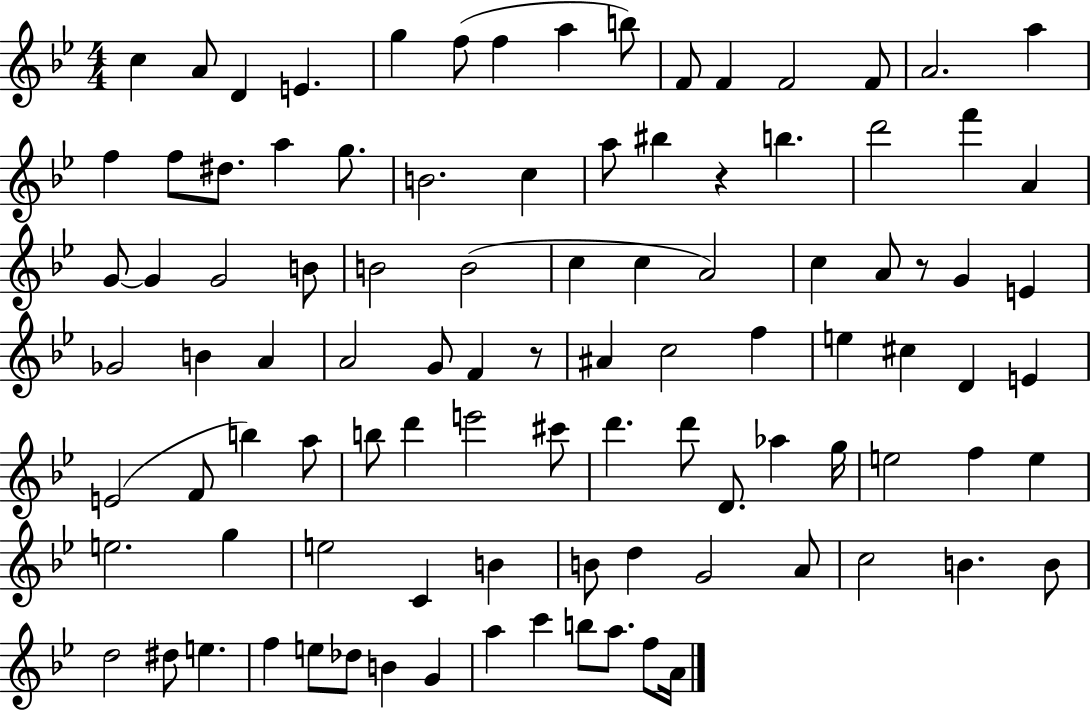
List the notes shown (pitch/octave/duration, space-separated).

C5/q A4/e D4/q E4/q. G5/q F5/e F5/q A5/q B5/e F4/e F4/q F4/h F4/e A4/h. A5/q F5/q F5/e D#5/e. A5/q G5/e. B4/h. C5/q A5/e B#5/q R/q B5/q. D6/h F6/q A4/q G4/e G4/q G4/h B4/e B4/h B4/h C5/q C5/q A4/h C5/q A4/e R/e G4/q E4/q Gb4/h B4/q A4/q A4/h G4/e F4/q R/e A#4/q C5/h F5/q E5/q C#5/q D4/q E4/q E4/h F4/e B5/q A5/e B5/e D6/q E6/h C#6/e D6/q. D6/e D4/e. Ab5/q G5/s E5/h F5/q E5/q E5/h. G5/q E5/h C4/q B4/q B4/e D5/q G4/h A4/e C5/h B4/q. B4/e D5/h D#5/e E5/q. F5/q E5/e Db5/e B4/q G4/q A5/q C6/q B5/e A5/e. F5/e A4/s